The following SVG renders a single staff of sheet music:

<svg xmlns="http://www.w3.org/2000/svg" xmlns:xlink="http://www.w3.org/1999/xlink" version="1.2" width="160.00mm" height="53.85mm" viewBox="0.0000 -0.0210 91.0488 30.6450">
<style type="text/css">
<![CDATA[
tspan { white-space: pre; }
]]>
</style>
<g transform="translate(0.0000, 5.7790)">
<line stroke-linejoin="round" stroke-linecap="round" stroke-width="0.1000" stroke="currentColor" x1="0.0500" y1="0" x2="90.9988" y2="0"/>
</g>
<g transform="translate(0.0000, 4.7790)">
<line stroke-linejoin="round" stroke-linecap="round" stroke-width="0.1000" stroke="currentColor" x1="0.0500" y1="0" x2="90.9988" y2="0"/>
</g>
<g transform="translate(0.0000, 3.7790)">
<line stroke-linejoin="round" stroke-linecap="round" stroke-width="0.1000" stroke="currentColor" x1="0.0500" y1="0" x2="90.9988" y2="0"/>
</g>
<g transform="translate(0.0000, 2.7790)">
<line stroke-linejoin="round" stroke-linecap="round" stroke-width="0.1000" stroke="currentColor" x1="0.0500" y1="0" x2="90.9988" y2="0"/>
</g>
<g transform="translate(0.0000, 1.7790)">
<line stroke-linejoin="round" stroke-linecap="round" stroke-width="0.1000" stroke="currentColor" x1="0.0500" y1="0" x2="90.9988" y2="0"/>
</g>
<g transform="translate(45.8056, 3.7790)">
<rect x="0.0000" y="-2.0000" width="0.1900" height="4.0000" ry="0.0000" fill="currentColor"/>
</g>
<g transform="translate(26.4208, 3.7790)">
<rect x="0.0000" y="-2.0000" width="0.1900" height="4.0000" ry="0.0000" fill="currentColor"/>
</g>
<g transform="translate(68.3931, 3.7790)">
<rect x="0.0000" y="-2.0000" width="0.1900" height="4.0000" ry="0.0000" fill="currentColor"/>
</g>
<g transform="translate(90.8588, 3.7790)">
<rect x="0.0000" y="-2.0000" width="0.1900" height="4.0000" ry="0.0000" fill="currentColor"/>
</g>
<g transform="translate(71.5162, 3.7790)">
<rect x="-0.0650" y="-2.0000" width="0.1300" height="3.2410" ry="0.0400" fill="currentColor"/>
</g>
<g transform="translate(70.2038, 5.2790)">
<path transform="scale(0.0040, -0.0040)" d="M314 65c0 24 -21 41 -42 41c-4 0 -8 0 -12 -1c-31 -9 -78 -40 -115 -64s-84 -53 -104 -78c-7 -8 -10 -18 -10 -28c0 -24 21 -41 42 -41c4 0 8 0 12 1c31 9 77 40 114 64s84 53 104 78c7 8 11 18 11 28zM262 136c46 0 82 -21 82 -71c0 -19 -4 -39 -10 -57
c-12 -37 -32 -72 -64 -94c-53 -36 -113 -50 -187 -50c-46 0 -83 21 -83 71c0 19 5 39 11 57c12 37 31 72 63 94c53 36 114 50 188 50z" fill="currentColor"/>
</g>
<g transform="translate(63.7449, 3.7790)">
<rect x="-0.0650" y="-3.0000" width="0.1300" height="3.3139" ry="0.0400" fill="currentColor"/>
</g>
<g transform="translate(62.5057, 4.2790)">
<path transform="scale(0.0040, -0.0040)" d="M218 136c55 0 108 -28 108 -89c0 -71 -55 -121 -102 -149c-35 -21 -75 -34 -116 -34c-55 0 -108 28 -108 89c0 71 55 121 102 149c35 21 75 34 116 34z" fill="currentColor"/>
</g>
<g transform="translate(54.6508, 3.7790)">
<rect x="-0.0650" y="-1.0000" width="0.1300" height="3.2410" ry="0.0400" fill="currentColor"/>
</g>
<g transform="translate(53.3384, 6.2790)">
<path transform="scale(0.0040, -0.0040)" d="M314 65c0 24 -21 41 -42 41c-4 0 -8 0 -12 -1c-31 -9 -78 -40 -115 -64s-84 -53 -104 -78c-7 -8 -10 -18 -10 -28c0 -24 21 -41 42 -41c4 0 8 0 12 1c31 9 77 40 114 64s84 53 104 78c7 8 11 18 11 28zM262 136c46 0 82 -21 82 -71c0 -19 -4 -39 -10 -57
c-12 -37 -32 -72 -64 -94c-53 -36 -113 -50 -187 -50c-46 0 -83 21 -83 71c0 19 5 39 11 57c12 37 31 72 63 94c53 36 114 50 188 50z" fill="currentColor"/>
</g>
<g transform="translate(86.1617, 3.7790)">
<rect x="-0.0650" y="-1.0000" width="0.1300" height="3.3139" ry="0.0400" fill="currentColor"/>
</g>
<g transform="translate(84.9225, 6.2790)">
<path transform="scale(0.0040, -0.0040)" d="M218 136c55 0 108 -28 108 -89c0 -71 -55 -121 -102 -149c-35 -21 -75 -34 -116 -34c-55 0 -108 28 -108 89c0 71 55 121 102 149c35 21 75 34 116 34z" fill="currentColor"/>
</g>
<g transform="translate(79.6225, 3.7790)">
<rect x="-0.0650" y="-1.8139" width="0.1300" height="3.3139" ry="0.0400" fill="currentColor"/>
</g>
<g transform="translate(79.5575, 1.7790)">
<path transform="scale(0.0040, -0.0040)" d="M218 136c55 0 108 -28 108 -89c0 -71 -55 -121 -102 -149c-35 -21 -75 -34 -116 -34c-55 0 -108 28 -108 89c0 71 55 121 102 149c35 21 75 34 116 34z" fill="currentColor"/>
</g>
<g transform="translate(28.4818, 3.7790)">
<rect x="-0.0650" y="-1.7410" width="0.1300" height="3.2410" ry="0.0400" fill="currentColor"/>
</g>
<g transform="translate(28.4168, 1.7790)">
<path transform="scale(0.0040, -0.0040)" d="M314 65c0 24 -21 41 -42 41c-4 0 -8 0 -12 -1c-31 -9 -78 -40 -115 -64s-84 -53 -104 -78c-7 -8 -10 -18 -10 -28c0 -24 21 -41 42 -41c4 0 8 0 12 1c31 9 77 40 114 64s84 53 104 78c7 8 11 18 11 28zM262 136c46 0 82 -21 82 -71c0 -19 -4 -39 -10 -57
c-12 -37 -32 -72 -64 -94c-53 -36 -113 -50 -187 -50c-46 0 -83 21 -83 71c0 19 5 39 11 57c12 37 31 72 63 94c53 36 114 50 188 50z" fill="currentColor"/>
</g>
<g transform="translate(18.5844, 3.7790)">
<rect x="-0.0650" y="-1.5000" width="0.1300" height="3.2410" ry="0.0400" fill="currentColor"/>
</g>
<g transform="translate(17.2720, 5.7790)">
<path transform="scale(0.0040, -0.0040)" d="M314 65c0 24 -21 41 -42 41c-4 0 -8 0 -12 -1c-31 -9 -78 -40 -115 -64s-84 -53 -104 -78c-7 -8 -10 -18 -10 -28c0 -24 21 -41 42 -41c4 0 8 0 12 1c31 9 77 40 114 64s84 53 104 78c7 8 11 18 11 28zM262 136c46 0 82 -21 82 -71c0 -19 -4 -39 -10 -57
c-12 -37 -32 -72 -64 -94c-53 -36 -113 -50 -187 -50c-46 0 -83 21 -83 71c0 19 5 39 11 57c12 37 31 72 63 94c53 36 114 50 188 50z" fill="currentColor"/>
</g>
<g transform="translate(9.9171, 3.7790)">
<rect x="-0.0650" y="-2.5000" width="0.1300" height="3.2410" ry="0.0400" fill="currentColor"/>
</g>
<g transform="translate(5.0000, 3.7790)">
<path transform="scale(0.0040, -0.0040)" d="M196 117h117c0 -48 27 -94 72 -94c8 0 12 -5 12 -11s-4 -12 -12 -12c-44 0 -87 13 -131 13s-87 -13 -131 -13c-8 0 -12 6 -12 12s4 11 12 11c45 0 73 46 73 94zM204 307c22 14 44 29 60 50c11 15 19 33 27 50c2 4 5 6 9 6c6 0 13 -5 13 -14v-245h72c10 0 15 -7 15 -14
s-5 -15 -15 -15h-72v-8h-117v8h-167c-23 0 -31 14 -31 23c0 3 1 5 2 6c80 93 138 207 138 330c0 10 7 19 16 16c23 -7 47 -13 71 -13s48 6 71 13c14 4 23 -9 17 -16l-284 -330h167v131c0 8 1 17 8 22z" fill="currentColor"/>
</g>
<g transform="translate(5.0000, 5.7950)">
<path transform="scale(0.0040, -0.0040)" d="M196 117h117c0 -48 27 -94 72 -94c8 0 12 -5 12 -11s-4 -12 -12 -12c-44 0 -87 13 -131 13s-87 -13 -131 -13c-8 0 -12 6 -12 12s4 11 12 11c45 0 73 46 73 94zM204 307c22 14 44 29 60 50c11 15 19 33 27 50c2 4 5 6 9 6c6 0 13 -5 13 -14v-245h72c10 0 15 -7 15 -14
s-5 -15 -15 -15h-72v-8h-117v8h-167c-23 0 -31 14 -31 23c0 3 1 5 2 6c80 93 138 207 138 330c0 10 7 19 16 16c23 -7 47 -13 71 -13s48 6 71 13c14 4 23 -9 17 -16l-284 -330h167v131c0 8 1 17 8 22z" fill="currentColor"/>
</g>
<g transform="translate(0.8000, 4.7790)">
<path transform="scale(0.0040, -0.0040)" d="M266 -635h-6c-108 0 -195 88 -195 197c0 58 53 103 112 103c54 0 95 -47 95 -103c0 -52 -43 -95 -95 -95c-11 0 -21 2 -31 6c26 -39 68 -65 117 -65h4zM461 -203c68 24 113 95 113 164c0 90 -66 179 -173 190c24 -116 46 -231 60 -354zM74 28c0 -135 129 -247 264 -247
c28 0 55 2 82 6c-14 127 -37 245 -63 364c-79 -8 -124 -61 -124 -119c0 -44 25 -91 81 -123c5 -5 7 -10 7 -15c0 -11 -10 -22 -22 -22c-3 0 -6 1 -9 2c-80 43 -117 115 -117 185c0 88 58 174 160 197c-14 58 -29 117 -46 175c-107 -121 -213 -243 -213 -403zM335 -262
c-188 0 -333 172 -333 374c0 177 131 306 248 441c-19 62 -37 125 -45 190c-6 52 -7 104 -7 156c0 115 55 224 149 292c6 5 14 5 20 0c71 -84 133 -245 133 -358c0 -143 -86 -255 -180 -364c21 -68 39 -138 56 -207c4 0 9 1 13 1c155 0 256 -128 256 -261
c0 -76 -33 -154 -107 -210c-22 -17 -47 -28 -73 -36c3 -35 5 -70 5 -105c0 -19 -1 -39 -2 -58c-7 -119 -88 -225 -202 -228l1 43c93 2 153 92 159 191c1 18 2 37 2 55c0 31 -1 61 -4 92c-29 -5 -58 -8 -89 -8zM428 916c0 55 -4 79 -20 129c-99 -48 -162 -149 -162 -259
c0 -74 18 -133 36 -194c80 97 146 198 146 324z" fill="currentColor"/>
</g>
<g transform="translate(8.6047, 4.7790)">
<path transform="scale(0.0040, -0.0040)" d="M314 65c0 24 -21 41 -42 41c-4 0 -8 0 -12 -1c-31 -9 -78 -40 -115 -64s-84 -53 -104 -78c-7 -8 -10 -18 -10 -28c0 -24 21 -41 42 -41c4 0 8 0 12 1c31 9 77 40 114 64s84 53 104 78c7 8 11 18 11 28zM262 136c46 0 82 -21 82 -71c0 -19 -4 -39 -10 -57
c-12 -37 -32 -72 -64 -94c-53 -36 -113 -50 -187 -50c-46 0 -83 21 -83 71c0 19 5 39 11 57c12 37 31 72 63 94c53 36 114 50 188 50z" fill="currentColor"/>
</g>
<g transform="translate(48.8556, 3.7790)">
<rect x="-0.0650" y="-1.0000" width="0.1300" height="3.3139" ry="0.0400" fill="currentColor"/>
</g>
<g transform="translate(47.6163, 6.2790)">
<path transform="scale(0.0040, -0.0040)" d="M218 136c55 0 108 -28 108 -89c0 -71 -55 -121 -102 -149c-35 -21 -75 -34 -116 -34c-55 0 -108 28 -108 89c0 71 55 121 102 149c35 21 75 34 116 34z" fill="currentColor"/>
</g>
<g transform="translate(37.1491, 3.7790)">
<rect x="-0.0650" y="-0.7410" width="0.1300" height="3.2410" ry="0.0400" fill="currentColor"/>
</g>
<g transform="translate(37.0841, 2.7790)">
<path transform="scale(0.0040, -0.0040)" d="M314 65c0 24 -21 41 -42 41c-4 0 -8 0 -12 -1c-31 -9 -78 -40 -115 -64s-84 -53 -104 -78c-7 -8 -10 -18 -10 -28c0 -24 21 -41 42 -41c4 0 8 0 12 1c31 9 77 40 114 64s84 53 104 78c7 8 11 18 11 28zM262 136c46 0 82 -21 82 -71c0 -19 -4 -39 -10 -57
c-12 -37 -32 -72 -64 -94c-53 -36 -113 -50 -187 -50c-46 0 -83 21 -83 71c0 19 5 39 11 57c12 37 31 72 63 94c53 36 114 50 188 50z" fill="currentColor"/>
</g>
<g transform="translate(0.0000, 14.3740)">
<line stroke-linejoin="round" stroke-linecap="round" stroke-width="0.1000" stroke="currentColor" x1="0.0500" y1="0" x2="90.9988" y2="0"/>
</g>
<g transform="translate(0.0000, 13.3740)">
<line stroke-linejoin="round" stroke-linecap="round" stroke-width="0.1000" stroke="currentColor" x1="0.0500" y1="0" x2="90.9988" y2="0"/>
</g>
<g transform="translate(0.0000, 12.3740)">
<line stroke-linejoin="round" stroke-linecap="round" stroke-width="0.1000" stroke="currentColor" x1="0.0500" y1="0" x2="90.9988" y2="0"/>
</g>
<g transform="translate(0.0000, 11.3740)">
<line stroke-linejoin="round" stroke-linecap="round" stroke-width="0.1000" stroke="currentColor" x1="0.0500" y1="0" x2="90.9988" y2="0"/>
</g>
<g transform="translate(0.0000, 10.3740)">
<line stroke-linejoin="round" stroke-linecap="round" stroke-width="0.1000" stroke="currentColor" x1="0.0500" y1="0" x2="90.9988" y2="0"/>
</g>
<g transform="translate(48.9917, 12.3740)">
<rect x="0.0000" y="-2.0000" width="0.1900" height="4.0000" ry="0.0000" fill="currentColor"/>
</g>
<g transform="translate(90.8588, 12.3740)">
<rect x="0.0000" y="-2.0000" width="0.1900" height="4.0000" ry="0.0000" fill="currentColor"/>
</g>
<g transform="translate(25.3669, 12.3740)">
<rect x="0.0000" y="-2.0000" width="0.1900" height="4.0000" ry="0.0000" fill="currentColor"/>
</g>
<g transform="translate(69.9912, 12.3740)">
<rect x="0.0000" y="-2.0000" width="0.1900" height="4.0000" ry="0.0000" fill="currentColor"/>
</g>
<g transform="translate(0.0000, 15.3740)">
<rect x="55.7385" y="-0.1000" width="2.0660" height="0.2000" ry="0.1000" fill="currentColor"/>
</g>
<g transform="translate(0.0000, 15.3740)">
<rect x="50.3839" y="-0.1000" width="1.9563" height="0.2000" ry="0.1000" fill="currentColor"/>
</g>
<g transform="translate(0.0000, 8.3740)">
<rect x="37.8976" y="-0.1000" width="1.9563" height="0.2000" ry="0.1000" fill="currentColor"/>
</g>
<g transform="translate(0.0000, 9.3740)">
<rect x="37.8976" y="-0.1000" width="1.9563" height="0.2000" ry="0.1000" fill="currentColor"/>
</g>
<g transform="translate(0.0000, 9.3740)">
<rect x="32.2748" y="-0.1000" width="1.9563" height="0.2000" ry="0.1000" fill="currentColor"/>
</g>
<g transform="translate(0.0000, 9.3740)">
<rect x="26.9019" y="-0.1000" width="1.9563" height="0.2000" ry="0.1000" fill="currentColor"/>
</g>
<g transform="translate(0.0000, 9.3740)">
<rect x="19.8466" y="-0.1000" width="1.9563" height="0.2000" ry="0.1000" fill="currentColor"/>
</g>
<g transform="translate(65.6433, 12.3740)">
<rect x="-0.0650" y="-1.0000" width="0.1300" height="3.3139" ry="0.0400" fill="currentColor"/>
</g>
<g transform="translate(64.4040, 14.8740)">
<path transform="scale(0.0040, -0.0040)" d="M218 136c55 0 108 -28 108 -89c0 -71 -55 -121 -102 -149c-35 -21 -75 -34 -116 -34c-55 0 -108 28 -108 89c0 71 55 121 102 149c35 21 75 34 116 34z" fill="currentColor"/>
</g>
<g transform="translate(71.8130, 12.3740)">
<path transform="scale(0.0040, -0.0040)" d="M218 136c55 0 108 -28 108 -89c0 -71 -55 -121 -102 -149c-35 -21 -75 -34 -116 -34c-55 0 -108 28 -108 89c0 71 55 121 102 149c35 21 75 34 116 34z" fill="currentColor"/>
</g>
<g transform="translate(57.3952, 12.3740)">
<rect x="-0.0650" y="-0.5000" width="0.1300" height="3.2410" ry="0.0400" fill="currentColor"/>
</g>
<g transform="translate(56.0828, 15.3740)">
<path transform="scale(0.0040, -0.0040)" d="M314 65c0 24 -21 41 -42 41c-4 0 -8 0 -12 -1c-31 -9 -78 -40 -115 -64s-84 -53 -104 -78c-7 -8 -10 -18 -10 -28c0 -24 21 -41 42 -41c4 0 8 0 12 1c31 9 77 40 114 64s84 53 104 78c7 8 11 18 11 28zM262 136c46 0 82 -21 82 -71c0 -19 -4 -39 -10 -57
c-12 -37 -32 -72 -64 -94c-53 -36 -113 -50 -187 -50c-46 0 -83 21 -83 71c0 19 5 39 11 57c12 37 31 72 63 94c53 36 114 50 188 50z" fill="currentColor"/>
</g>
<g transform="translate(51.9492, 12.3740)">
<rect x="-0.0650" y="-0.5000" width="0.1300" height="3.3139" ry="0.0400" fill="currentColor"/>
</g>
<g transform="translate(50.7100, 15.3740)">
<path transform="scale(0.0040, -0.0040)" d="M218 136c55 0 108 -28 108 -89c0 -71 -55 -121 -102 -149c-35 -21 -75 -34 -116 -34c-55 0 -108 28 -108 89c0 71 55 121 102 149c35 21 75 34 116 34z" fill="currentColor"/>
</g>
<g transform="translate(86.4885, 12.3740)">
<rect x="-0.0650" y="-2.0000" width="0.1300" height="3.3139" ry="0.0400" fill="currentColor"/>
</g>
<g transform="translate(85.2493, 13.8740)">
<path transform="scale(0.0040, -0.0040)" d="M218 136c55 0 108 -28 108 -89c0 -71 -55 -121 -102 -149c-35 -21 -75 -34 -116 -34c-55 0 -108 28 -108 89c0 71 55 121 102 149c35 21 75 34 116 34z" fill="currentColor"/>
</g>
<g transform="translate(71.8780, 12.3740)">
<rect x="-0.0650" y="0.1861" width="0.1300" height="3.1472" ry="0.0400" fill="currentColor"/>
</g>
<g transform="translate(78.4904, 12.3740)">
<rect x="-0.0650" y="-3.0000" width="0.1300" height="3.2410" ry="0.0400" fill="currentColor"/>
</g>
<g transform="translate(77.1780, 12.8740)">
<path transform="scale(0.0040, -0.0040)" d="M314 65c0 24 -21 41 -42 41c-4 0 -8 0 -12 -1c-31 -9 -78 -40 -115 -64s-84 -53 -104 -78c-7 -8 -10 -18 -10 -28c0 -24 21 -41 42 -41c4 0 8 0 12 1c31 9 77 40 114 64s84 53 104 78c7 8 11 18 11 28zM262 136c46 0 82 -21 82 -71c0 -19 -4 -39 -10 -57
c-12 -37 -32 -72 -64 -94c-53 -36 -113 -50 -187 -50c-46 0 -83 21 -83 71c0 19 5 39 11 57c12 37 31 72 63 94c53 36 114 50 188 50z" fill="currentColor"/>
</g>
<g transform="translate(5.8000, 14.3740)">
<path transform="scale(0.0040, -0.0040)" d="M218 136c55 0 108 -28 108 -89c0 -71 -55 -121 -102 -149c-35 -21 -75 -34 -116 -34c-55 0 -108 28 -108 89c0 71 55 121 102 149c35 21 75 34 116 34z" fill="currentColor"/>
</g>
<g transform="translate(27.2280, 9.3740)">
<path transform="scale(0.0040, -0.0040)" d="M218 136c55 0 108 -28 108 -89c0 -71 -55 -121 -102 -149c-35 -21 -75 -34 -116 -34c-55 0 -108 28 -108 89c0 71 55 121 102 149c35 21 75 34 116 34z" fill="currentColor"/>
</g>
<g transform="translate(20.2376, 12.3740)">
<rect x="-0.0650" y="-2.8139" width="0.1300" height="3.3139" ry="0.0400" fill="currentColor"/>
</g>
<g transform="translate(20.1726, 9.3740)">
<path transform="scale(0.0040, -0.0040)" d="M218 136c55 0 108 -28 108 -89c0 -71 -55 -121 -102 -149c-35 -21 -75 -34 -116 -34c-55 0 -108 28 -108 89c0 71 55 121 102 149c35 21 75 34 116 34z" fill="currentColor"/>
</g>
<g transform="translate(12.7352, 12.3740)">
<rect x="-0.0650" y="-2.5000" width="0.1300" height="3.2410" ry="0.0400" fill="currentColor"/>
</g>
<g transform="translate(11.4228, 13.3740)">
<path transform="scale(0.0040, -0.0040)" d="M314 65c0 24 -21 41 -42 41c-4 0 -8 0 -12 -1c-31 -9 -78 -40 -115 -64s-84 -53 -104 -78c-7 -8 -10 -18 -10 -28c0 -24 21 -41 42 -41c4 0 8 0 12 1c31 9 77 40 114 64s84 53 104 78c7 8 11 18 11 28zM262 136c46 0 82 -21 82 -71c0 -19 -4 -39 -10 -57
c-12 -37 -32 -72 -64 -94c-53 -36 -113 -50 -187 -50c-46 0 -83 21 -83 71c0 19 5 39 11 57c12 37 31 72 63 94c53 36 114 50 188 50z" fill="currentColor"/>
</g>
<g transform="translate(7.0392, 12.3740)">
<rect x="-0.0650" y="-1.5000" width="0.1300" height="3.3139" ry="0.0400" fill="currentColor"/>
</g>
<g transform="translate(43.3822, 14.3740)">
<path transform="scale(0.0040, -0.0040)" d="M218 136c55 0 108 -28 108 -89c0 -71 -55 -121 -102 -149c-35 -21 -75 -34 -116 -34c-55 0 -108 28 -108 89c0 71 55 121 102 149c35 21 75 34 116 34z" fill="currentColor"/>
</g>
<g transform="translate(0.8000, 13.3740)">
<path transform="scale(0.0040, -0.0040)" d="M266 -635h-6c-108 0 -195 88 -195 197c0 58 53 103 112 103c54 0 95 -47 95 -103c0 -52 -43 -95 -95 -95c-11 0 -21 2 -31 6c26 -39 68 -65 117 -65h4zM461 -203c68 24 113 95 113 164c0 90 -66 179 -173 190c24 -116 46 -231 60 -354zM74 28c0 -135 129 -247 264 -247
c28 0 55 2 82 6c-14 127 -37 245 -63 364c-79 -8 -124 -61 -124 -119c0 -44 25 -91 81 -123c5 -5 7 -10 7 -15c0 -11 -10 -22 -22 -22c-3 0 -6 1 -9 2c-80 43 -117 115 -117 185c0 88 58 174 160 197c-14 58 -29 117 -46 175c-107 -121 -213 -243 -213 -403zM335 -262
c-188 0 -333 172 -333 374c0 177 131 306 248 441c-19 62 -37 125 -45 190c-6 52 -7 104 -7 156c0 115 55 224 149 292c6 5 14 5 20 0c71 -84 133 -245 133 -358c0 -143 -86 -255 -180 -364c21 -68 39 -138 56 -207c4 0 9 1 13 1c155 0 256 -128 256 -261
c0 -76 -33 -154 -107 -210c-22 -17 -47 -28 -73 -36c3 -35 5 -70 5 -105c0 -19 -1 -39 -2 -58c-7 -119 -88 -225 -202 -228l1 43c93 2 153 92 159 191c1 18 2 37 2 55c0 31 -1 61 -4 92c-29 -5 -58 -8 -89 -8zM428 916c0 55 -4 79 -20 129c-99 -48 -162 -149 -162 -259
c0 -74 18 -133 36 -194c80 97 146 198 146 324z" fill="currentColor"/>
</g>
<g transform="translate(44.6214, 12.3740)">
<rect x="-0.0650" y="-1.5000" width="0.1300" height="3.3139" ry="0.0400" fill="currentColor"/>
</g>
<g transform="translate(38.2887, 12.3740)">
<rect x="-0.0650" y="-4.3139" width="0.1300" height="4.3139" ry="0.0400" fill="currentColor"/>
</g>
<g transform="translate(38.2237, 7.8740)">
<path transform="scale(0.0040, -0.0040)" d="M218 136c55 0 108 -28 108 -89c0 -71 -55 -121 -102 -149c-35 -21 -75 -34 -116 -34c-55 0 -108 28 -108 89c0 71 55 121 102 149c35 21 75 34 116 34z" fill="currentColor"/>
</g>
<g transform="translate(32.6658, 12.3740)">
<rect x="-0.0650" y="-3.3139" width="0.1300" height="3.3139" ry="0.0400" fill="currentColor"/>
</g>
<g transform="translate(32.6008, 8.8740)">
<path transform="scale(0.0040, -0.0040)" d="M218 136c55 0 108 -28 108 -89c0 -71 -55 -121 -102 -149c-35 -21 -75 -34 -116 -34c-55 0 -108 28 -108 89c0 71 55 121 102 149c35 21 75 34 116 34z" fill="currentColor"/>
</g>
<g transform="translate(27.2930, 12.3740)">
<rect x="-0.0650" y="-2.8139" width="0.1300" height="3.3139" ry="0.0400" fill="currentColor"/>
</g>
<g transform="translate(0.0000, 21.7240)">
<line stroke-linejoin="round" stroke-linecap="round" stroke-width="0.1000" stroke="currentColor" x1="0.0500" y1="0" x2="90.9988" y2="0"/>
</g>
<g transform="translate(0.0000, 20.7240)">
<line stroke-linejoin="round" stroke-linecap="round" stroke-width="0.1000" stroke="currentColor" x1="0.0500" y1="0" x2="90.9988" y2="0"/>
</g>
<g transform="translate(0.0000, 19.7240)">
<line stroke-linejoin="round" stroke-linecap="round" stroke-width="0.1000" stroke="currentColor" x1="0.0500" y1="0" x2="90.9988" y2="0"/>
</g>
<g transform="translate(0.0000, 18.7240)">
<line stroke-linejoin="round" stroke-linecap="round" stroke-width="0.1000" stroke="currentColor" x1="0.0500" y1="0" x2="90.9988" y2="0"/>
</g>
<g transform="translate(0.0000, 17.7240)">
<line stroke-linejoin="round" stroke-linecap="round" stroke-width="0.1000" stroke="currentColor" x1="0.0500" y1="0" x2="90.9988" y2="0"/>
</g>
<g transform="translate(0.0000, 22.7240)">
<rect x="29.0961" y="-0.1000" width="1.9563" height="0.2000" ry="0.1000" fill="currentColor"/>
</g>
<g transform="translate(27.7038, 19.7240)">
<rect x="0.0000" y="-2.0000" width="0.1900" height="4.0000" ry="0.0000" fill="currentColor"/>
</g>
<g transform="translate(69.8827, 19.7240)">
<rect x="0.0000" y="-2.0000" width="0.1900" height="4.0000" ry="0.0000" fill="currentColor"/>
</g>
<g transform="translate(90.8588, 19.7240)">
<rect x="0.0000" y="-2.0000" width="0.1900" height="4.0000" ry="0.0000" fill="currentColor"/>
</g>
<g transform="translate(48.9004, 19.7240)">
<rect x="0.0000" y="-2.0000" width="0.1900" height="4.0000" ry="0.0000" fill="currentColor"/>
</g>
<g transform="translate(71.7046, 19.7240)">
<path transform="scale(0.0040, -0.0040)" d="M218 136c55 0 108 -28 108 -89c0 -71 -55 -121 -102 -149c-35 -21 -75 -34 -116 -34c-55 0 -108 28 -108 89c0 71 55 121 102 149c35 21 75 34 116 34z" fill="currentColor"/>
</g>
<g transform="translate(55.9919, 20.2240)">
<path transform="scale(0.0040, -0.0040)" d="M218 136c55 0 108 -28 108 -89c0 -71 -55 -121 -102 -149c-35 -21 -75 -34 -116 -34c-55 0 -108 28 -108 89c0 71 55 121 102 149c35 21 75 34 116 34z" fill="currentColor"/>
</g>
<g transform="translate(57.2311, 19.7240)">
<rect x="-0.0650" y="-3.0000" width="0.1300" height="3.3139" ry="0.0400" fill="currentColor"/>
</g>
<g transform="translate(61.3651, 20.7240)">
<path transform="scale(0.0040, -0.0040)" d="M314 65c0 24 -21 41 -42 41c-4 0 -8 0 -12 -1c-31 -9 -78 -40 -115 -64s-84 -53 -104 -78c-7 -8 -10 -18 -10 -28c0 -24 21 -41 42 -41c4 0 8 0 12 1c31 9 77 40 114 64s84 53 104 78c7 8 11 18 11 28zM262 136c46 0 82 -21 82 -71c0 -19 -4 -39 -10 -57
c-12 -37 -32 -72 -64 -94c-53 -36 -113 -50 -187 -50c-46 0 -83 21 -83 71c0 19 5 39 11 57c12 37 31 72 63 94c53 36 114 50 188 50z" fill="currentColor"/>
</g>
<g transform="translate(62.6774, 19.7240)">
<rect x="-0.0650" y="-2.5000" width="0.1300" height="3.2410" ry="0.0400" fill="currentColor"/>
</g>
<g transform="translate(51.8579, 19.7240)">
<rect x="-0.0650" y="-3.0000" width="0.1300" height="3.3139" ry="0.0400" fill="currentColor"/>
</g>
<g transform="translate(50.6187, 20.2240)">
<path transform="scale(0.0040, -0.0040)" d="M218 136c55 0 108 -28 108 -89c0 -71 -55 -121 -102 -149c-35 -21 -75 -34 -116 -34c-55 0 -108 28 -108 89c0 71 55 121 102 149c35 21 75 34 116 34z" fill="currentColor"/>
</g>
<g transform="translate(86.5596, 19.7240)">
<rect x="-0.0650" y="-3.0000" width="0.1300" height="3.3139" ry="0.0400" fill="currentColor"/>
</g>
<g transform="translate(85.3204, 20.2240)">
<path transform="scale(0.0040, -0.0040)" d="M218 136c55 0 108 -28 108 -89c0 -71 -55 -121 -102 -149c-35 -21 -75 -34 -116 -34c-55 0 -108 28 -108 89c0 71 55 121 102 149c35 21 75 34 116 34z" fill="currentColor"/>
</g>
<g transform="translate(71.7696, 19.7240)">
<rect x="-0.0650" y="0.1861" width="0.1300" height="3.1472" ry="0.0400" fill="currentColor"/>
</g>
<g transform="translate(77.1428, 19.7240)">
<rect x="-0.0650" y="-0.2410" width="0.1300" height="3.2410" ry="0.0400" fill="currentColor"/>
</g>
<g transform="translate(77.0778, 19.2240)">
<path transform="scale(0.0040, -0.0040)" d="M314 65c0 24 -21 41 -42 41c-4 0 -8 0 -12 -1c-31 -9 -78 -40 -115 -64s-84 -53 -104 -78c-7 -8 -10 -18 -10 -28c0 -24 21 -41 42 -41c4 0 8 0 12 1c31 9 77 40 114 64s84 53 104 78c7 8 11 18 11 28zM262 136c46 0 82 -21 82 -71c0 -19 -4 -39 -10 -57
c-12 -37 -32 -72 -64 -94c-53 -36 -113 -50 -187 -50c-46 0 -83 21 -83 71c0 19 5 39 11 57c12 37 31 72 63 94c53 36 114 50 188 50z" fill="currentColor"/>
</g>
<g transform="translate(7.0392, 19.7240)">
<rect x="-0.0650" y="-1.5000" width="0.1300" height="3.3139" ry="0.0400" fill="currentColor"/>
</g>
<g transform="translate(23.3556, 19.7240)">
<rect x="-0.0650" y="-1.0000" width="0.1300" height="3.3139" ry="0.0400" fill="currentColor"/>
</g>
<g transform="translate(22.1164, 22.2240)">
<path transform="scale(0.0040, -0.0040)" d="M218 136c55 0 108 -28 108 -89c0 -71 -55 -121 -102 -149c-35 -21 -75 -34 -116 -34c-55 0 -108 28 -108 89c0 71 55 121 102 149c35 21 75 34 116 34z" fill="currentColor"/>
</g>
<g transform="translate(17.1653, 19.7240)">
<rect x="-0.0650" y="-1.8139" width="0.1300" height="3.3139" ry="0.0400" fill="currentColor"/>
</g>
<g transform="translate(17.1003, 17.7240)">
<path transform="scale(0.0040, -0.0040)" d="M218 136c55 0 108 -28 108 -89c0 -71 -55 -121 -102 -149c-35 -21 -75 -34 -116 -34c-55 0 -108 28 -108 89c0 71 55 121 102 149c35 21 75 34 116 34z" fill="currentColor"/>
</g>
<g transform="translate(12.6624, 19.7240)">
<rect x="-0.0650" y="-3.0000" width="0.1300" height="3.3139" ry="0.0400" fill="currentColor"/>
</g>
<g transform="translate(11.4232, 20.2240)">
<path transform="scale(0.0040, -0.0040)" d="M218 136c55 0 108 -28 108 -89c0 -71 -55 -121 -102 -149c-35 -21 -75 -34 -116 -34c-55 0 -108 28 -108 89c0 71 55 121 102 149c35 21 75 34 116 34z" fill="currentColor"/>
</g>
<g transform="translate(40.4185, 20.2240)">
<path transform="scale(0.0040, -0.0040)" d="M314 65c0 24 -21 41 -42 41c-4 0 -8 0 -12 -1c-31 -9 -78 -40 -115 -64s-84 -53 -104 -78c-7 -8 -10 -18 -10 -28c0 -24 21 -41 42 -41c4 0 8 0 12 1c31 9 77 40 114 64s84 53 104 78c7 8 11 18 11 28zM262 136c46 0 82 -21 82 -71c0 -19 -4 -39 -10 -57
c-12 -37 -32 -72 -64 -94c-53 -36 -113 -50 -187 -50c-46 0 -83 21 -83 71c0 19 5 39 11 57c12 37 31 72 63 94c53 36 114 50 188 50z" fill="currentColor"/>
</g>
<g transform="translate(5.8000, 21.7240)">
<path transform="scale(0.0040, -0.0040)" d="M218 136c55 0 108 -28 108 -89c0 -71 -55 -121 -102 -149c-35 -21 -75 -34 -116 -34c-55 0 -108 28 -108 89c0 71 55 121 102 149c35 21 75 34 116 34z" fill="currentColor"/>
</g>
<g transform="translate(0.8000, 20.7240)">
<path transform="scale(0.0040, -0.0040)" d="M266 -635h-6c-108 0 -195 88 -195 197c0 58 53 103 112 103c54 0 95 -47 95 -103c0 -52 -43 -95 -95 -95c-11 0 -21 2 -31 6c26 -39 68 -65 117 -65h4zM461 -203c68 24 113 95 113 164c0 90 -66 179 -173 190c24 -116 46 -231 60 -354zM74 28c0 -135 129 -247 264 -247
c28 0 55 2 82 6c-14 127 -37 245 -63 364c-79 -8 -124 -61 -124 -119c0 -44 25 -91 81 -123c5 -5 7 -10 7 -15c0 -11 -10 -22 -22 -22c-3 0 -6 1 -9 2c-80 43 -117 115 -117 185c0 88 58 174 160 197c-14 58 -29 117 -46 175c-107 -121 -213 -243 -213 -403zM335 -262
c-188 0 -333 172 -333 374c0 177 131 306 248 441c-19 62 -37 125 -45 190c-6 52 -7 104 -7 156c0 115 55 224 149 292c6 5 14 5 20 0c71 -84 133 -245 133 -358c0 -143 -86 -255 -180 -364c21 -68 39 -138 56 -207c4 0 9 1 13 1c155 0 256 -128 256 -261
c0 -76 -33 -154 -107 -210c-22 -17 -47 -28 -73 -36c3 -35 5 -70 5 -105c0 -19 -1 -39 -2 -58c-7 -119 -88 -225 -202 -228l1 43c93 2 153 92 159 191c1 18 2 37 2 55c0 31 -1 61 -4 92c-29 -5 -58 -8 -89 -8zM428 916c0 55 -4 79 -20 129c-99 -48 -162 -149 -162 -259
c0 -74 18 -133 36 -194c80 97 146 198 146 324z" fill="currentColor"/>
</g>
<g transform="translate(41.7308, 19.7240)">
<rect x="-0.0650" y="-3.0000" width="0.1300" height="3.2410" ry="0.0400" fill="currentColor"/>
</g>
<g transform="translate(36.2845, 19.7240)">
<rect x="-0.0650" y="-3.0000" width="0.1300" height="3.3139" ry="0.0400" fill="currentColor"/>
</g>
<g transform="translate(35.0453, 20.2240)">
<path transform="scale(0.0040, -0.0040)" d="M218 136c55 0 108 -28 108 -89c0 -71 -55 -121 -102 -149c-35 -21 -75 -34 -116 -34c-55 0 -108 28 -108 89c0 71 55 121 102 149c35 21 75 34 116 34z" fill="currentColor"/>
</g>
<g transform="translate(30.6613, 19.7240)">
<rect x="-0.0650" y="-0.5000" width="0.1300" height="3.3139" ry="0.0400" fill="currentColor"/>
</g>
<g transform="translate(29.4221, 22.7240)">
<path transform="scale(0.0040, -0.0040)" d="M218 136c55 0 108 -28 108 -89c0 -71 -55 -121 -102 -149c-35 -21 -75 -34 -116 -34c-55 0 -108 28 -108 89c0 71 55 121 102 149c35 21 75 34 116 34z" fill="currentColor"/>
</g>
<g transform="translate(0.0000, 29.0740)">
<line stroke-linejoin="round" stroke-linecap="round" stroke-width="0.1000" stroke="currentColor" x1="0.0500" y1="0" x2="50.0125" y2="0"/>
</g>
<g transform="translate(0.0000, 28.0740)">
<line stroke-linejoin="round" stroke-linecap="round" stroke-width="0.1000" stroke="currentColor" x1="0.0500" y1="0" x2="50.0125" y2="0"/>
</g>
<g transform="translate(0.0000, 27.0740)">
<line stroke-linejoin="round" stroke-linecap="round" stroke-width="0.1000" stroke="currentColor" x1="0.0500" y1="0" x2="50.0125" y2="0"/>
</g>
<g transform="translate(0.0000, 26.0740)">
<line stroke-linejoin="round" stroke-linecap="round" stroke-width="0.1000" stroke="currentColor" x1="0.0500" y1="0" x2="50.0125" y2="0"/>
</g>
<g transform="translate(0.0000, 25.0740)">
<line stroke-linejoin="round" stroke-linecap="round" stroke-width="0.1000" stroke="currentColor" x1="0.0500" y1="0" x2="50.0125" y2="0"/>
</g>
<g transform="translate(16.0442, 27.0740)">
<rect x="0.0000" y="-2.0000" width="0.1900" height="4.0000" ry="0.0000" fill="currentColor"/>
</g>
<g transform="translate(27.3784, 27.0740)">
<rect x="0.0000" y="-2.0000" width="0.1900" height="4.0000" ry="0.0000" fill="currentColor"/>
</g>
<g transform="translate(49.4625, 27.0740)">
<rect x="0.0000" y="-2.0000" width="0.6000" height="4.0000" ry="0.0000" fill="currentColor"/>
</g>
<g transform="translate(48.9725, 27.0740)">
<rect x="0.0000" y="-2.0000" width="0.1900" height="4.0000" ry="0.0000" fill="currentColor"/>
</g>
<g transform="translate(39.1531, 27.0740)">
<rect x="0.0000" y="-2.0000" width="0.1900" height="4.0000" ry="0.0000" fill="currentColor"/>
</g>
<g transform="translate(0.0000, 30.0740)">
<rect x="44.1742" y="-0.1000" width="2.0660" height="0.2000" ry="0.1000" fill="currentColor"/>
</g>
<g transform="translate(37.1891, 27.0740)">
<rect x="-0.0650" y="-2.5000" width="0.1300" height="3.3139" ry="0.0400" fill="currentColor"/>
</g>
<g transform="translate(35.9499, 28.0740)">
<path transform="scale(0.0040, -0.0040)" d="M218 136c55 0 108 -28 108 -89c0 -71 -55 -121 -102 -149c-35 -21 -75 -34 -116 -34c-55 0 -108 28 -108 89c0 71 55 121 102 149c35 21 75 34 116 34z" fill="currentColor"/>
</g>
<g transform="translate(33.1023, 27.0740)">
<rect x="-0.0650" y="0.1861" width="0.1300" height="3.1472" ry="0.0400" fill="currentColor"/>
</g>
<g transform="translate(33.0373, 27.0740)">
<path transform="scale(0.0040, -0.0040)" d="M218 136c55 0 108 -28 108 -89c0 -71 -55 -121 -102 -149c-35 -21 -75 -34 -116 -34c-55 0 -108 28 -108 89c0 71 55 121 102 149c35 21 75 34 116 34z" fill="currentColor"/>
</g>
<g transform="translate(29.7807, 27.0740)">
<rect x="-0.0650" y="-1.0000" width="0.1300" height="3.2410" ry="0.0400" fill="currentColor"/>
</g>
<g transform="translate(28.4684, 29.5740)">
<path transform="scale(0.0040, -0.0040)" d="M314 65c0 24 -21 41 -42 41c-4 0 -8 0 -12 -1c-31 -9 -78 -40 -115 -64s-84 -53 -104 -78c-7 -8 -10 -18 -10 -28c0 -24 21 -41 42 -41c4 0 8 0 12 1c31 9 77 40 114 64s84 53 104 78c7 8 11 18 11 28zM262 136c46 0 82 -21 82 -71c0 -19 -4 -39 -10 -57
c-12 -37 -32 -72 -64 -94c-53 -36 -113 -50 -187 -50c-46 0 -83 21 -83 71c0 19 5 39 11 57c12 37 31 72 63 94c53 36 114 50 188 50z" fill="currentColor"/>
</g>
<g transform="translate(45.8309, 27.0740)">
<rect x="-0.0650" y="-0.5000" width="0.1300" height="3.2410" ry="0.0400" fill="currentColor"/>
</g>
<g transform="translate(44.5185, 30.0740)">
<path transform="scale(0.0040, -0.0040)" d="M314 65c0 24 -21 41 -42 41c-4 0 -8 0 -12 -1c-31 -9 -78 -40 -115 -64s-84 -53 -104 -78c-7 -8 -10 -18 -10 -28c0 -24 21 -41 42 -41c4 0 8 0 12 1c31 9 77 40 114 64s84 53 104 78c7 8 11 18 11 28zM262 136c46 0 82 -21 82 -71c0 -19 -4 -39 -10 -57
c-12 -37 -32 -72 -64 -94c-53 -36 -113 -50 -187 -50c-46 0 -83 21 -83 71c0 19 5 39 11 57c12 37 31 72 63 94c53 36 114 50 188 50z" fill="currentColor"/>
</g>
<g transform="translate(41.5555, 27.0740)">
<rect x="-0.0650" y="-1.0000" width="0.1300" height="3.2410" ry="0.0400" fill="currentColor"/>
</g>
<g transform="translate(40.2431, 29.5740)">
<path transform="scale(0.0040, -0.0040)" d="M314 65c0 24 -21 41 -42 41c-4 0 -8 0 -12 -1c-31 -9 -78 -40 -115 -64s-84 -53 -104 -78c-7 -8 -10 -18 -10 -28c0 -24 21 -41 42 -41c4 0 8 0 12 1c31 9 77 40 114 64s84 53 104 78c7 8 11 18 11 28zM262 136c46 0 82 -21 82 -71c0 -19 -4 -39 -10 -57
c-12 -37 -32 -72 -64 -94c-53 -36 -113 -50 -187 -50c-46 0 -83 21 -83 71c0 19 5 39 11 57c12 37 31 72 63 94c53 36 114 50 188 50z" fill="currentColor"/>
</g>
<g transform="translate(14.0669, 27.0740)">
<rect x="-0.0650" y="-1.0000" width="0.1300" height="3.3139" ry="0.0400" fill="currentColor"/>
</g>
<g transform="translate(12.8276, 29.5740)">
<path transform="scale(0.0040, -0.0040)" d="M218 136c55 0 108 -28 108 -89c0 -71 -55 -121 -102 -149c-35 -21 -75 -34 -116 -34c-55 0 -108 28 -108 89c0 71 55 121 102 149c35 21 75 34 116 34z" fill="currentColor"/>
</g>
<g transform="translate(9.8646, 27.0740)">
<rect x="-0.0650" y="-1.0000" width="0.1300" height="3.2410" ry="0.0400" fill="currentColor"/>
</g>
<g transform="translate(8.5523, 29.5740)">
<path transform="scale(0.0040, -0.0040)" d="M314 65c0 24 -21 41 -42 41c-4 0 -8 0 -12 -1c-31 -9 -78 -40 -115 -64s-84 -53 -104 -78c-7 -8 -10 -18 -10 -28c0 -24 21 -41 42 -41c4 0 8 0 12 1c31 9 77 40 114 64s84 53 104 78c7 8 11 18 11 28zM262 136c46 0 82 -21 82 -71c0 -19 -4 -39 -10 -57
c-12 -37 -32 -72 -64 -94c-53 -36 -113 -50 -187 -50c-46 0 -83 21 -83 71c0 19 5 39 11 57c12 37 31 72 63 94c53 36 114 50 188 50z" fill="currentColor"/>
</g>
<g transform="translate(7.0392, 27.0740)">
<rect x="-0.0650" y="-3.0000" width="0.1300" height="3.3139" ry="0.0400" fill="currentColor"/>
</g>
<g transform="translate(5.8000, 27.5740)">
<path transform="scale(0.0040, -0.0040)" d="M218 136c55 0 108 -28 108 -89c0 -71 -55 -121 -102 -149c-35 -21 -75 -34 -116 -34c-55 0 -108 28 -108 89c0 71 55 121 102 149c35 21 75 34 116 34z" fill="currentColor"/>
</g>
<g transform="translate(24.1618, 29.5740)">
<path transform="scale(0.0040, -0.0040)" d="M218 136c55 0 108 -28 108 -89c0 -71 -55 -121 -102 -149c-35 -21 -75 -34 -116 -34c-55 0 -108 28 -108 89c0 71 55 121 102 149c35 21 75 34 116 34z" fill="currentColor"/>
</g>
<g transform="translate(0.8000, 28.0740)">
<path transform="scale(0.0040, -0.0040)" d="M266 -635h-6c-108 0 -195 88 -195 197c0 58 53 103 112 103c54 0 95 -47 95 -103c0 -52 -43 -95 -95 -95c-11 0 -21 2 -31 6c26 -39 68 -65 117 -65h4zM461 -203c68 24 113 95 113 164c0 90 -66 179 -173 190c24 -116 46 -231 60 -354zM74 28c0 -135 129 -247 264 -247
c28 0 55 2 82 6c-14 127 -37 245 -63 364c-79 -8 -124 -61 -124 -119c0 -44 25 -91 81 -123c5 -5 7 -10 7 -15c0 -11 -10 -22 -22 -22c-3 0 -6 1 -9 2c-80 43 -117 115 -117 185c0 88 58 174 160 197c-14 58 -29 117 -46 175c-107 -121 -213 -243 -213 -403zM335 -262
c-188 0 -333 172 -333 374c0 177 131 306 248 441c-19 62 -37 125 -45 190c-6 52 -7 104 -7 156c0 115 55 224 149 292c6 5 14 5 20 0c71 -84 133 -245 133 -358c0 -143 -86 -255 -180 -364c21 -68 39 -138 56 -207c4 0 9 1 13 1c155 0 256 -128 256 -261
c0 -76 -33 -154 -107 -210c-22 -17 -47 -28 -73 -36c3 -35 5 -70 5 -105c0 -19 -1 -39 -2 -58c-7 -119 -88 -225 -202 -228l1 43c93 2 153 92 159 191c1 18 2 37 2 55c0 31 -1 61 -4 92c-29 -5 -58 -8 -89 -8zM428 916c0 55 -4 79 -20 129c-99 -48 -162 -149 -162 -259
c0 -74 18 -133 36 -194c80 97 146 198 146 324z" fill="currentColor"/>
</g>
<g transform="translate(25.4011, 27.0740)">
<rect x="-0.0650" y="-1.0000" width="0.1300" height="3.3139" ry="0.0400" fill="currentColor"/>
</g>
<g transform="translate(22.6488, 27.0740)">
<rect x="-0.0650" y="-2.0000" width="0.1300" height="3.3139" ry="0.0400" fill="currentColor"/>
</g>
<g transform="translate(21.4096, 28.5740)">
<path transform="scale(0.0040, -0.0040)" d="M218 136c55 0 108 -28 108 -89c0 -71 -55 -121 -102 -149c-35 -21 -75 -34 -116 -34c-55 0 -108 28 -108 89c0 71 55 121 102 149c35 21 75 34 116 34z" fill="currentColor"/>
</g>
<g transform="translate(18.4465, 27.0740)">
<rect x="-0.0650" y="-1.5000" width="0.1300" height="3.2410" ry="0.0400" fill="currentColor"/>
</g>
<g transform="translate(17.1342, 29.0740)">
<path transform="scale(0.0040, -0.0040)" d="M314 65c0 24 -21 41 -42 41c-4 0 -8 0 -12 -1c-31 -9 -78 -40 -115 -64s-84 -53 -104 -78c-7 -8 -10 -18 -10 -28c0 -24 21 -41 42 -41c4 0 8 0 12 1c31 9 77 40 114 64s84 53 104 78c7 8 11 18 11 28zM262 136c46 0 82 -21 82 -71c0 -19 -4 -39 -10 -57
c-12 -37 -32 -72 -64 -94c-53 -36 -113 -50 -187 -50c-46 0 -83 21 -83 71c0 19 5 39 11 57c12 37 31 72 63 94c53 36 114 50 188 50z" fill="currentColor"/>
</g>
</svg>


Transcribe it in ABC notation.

X:1
T:
M:4/4
L:1/8
K:C
G4 E4 | f4 d4 | D2 D4 A2 | F4 f2 D2 |
E2 G4 a2 | a2 b2 d'2 E2 | C2 C4 D2 | B2 A4 F2 |
E2 A2 f2 D2 | C2 A2 A4 | A2 A2 G4 | B2 c4 A2 |
A2 D4 D2 | E4 F2 D2 | D4 B2 G2 | D4 C4 |]